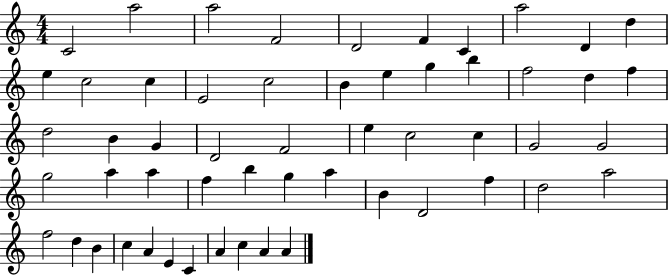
{
  \clef treble
  \numericTimeSignature
  \time 4/4
  \key c \major
  c'2 a''2 | a''2 f'2 | d'2 f'4 c'4 | a''2 d'4 d''4 | \break e''4 c''2 c''4 | e'2 c''2 | b'4 e''4 g''4 b''4 | f''2 d''4 f''4 | \break d''2 b'4 g'4 | d'2 f'2 | e''4 c''2 c''4 | g'2 g'2 | \break g''2 a''4 a''4 | f''4 b''4 g''4 a''4 | b'4 d'2 f''4 | d''2 a''2 | \break f''2 d''4 b'4 | c''4 a'4 e'4 c'4 | a'4 c''4 a'4 a'4 | \bar "|."
}